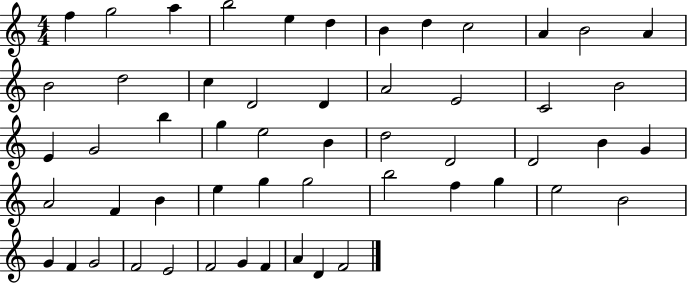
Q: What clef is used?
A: treble